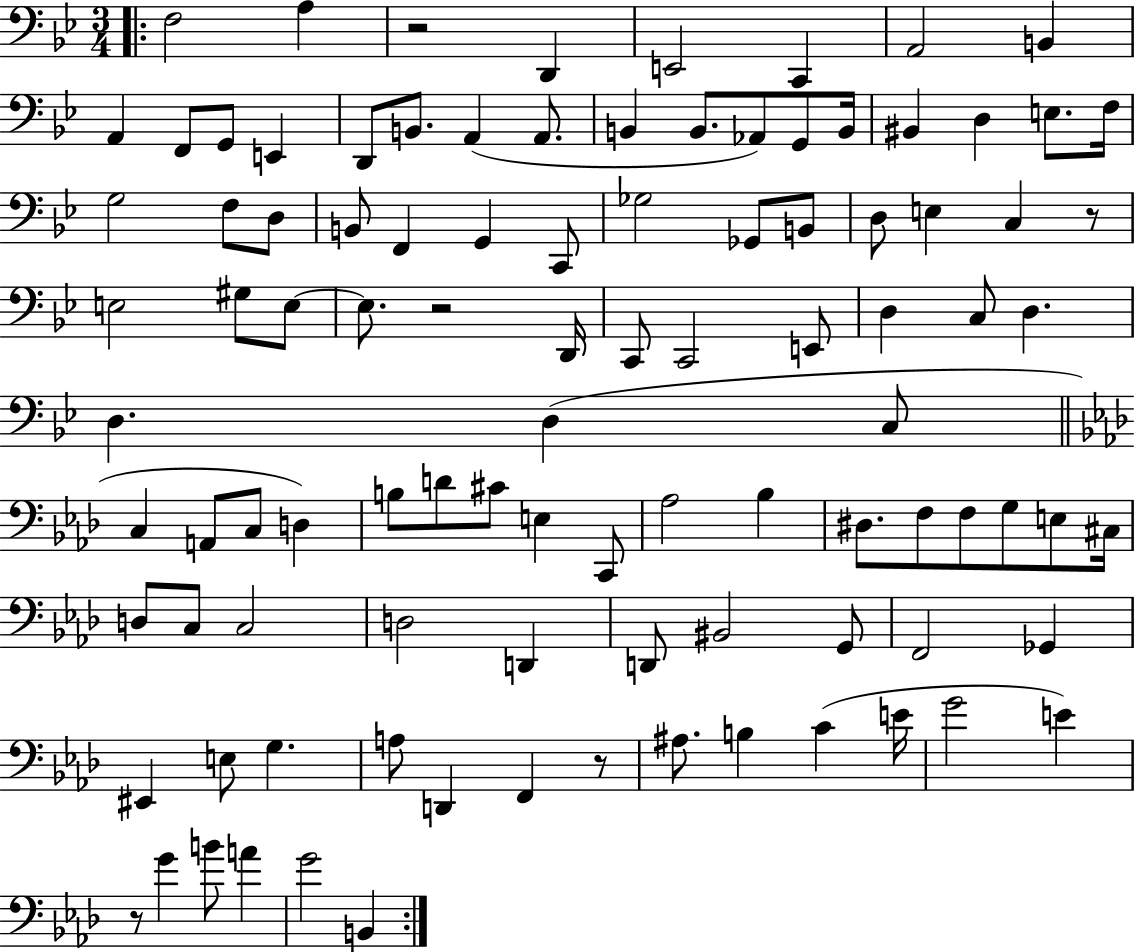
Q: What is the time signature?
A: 3/4